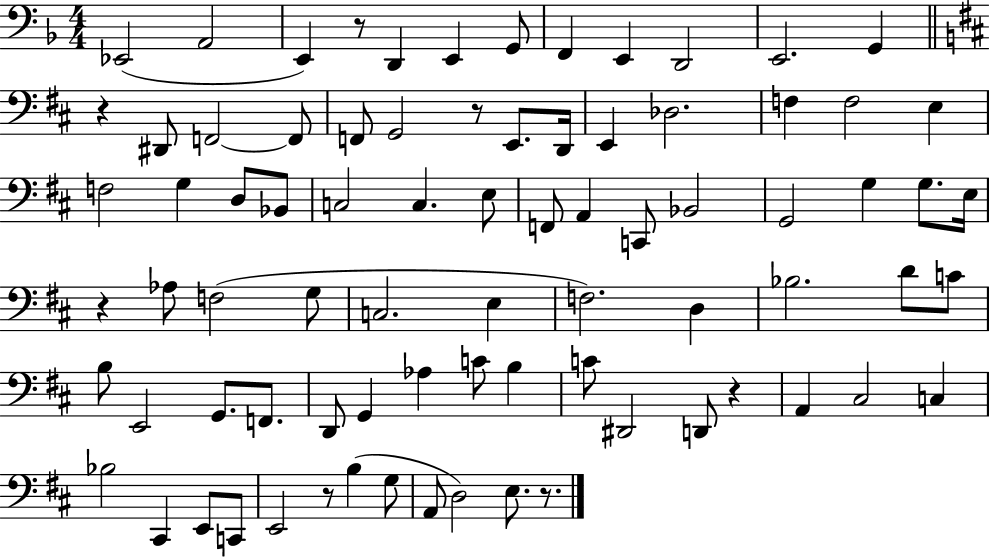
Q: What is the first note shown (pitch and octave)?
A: Eb2